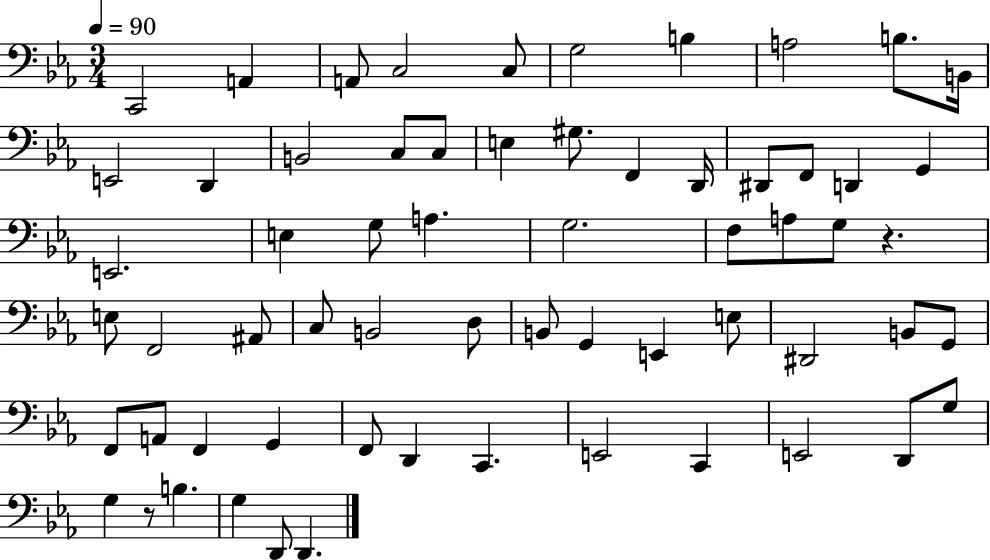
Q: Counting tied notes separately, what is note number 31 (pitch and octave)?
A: G3